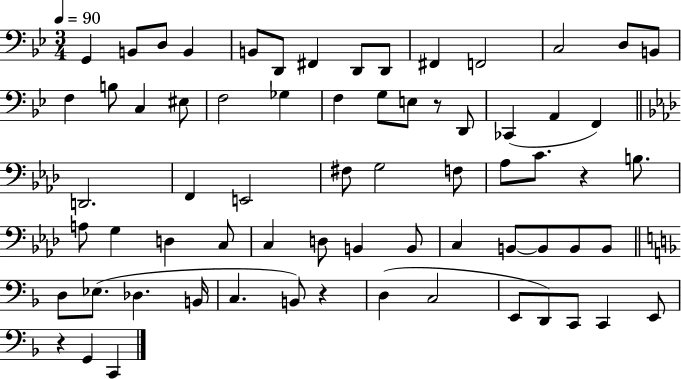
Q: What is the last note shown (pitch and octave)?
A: C2